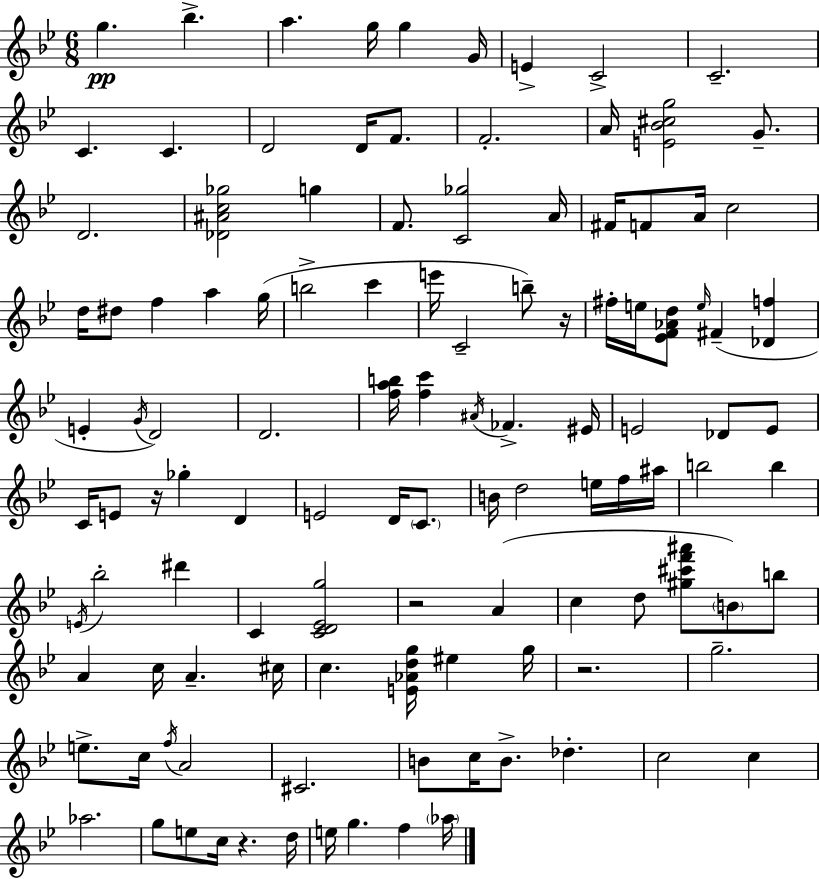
G5/q. Bb5/q. A5/q. G5/s G5/q G4/s E4/q C4/h C4/h. C4/q. C4/q. D4/h D4/s F4/e. F4/h. A4/s [E4,Bb4,C#5,G5]/h G4/e. D4/h. [Db4,A#4,C5,Gb5]/h G5/q F4/e. [C4,Gb5]/h A4/s F#4/s F4/e A4/s C5/h D5/s D#5/e F5/q A5/q G5/s B5/h C6/q E6/s C4/h B5/e R/s F#5/s E5/s [Eb4,F4,Ab4,D5]/e {E5/s} F#4/q [Db4,F5]/q E4/q {G4/s} D4/h D4/h. [F5,A5,B5]/s [F5,C6]/q {A#4/s} Fb4/q. E#4/s E4/h Db4/e E4/e C4/s E4/e R/s Gb5/q D4/q E4/h D4/s C4/e. B4/s D5/h E5/s F5/s A#5/s B5/h B5/q {E4/s} Bb5/h D#6/q C4/q [C4,D4,Eb4,G5]/h R/h A4/q C5/q D5/e [G#5,C#6,F6,A#6]/e B4/e B5/e A4/q C5/s A4/q. C#5/s C5/q. [E4,Ab4,D5,G5]/s E#5/q G5/s R/h. G5/h. E5/e. C5/s {F5/s} A4/h C#4/h. B4/e C5/s B4/e. Db5/q. C5/h C5/q Ab5/h. G5/e E5/e C5/s R/q. D5/s E5/s G5/q. F5/q Ab5/s